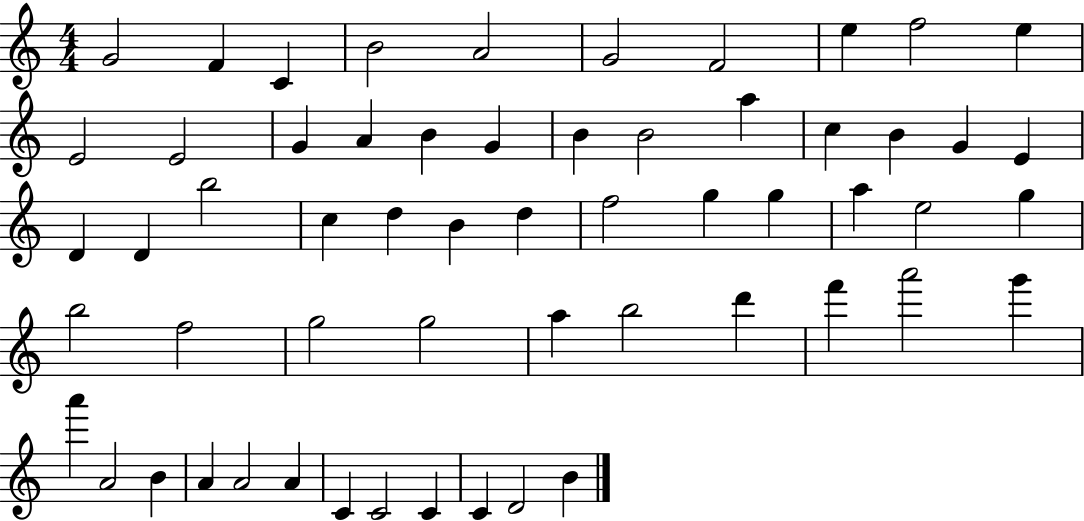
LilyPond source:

{
  \clef treble
  \numericTimeSignature
  \time 4/4
  \key c \major
  g'2 f'4 c'4 | b'2 a'2 | g'2 f'2 | e''4 f''2 e''4 | \break e'2 e'2 | g'4 a'4 b'4 g'4 | b'4 b'2 a''4 | c''4 b'4 g'4 e'4 | \break d'4 d'4 b''2 | c''4 d''4 b'4 d''4 | f''2 g''4 g''4 | a''4 e''2 g''4 | \break b''2 f''2 | g''2 g''2 | a''4 b''2 d'''4 | f'''4 a'''2 g'''4 | \break a'''4 a'2 b'4 | a'4 a'2 a'4 | c'4 c'2 c'4 | c'4 d'2 b'4 | \break \bar "|."
}